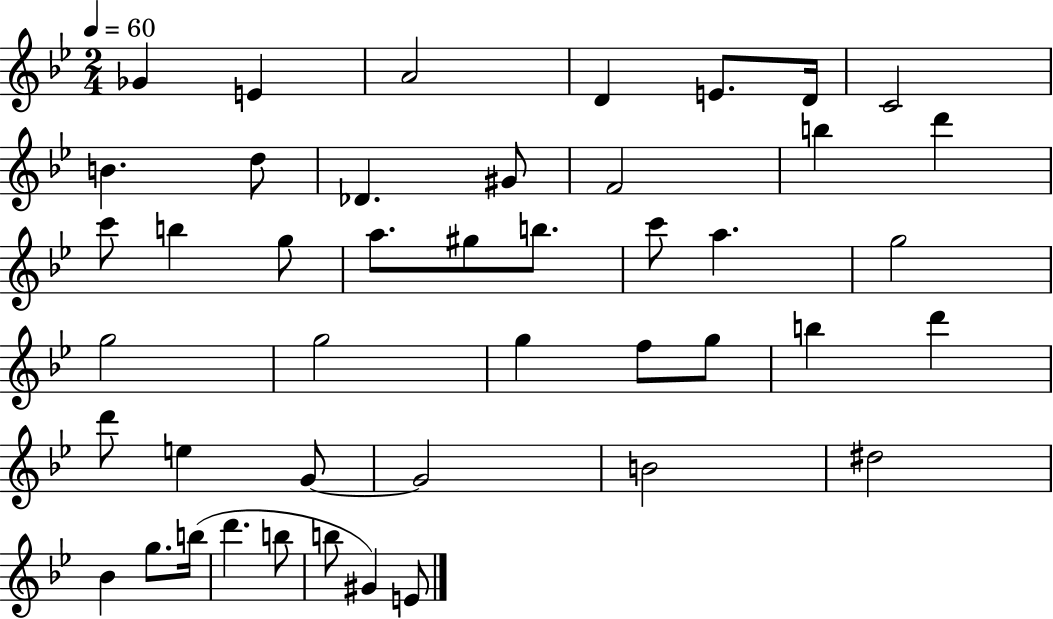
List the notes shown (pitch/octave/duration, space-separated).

Gb4/q E4/q A4/h D4/q E4/e. D4/s C4/h B4/q. D5/e Db4/q. G#4/e F4/h B5/q D6/q C6/e B5/q G5/e A5/e. G#5/e B5/e. C6/e A5/q. G5/h G5/h G5/h G5/q F5/e G5/e B5/q D6/q D6/e E5/q G4/e G4/h B4/h D#5/h Bb4/q G5/e. B5/s D6/q. B5/e B5/e G#4/q E4/e